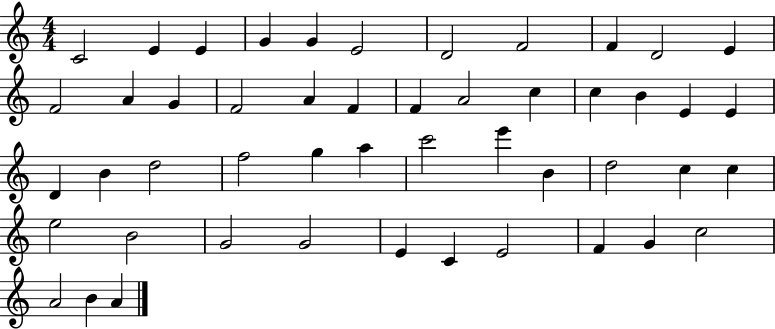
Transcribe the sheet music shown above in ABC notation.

X:1
T:
M:4/4
L:1/8
K:C
C4 E2 E2 | G2 G2 E4 | D4 F4 | F2 D4 E2 |
F4 A2 G2 | F4 A2 F2 | F2 A4 c2 | c2 B2 E2 E2 |
D2 B2 d4 | f4 g2 a2 | c'4 e'2 B2 | d4 c2 c2 |
e4 B4 | G4 G4 | E2 C2 E4 | F2 G2 c4 |
A4 B2 A2 |]